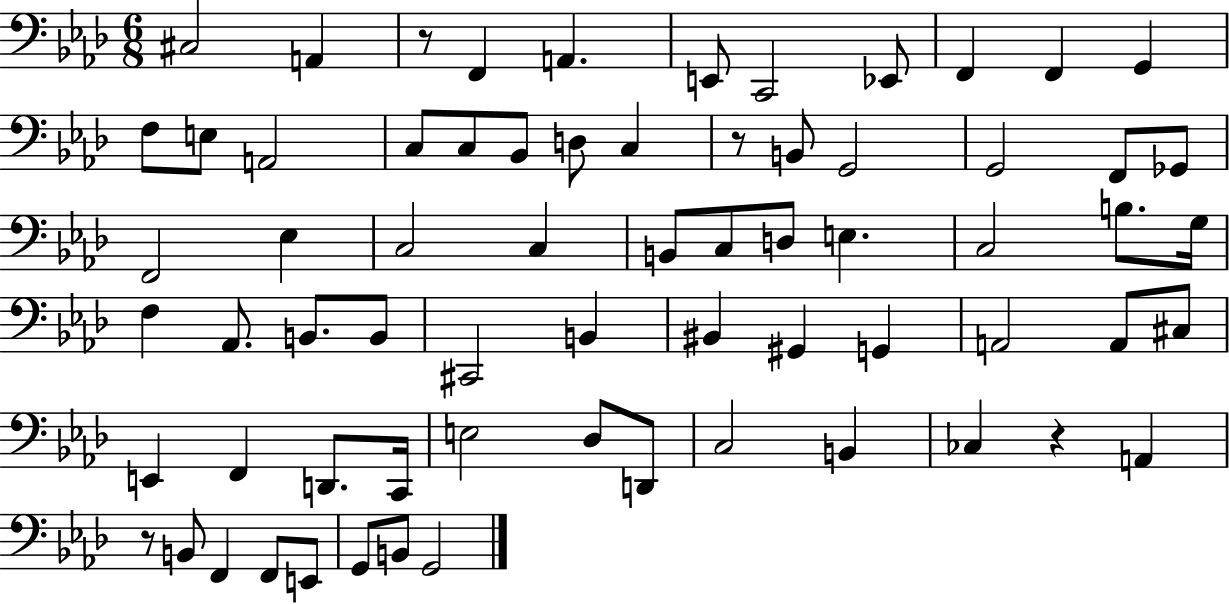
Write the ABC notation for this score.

X:1
T:
M:6/8
L:1/8
K:Ab clef=bass
^C,4 =A,,2 | z F,,2 =A,,3 | =E,, C,,4 _E,, | F,,2 F,,2 G,,2 |
F, =E, =A,,4 | C, C, B,, =D, C,2 | z =B,, G,,4 | G,,4 F,, _G,, |
F,,4 E,2 | C,4 C,2 | =B,, C, =D, =E,3 | C,4 =B,3/2 G,/2 |
F,2 A,,3/2 =B,,3/2 =B,, | ^C,,4 =B,,2 | ^B,,2 ^G,,2 =G,,2 | =A,,4 =A,, ^C, |
=E,,2 F,,2 =D,,3/2 C,,/2 | =E,4 D, =D,, | C,4 =B,,2 | _C,2 z2 =A,,2 |
z =B,, F,,2 F,, =E,, | G,, =B,, G,,4 |]